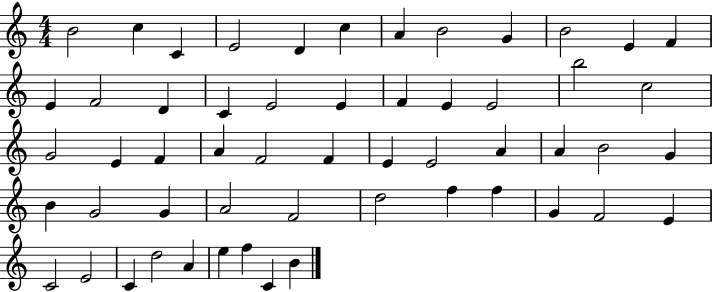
B4/h C5/q C4/q E4/h D4/q C5/q A4/q B4/h G4/q B4/h E4/q F4/q E4/q F4/h D4/q C4/q E4/h E4/q F4/q E4/q E4/h B5/h C5/h G4/h E4/q F4/q A4/q F4/h F4/q E4/q E4/h A4/q A4/q B4/h G4/q B4/q G4/h G4/q A4/h F4/h D5/h F5/q F5/q G4/q F4/h E4/q C4/h E4/h C4/q D5/h A4/q E5/q F5/q C4/q B4/q